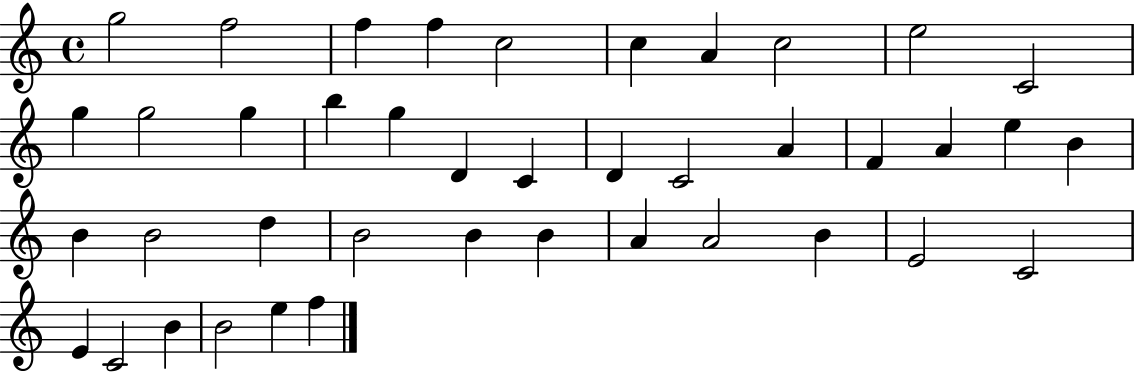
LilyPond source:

{
  \clef treble
  \time 4/4
  \defaultTimeSignature
  \key c \major
  g''2 f''2 | f''4 f''4 c''2 | c''4 a'4 c''2 | e''2 c'2 | \break g''4 g''2 g''4 | b''4 g''4 d'4 c'4 | d'4 c'2 a'4 | f'4 a'4 e''4 b'4 | \break b'4 b'2 d''4 | b'2 b'4 b'4 | a'4 a'2 b'4 | e'2 c'2 | \break e'4 c'2 b'4 | b'2 e''4 f''4 | \bar "|."
}